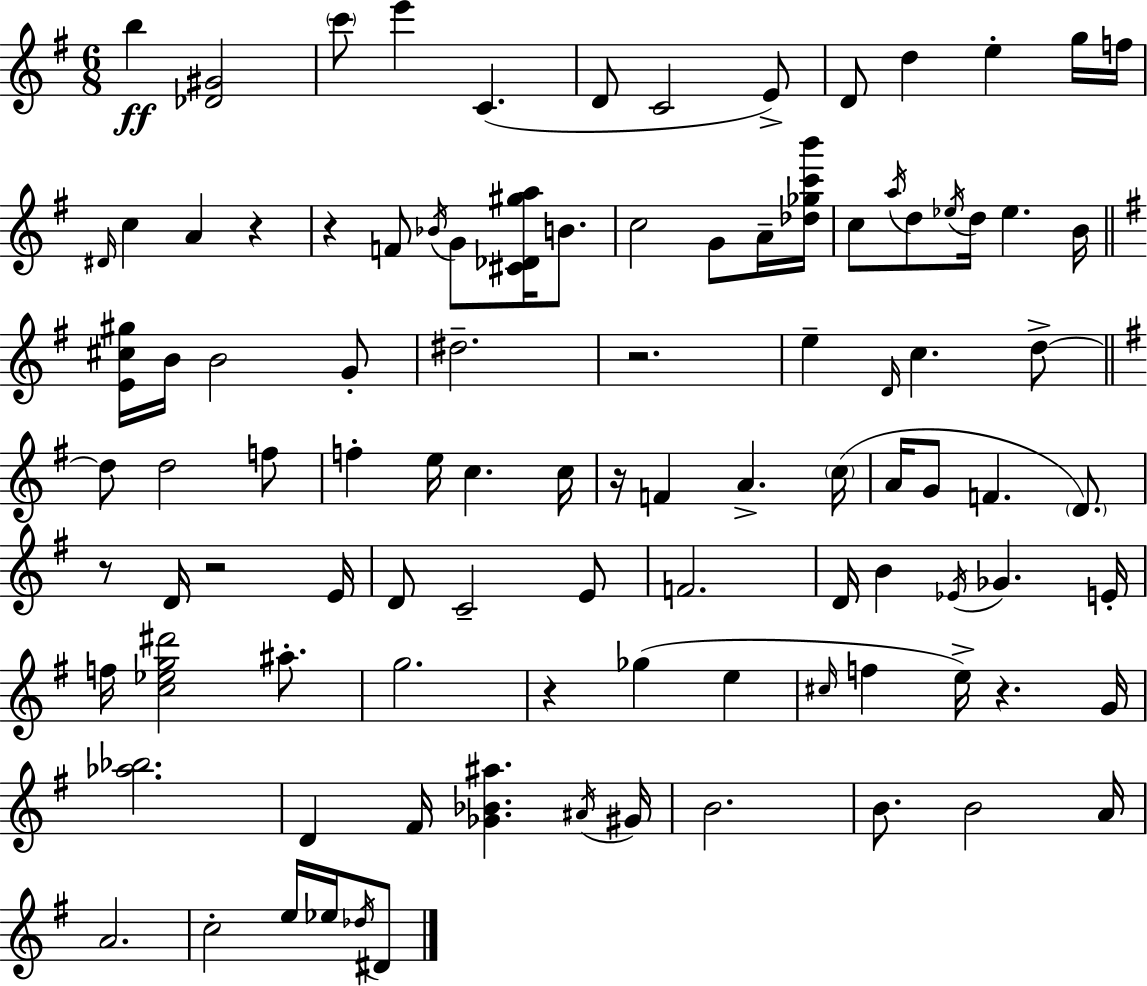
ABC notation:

X:1
T:
M:6/8
L:1/8
K:G
!ff!b2 [_D^G]4 | c' e'2 (C3 | D C4 !accent!E) | D d2 .e2 g/2 =f/2 |
{^D/2} c2 A2 z2 | z2 =F {/_B/2} G [^C_D^ga]/2 =B3/2 | c4 G !tenuto!A/2 [_d_gc'b']/2 | c {/a/2} d {/_e/2} d/2 _e3 B/2 ||
K:Em
[E^c^g]/2 B/2 B4 .=G | !tenuto!^d6 | z6 | !tenuto!e2 {D/2} c3 !accent!d- ||
K:Em
d d4 =f | .=f2 e/2 c3 c/2 | z/2 =F2 !accent!A3 (c/2 | A/2 G =F3 D3/2) |
z D/2 z4 E/2 | D !tenuto!C4 E | =F6 | D/2 B2 {/_E/2} _G3 .=E/2 |
=f/2 [c_eg^d']4 .^a3/2 | g6 | z2 (_g2 e2 | {^c/2} =f2 !accent!e/2) z3 G/2 |
[_a_b]6 | D2 F/2 [_G_B^a]3 {/^A/2} ^G/2 | B6 | B3/2 B4 A/2 |
A6 | .c4 e/2 _e/2 {/_d/2} ^D |]